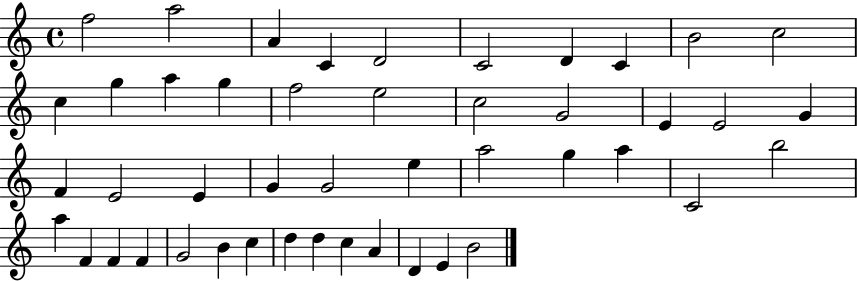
F5/h A5/h A4/q C4/q D4/h C4/h D4/q C4/q B4/h C5/h C5/q G5/q A5/q G5/q F5/h E5/h C5/h G4/h E4/q E4/h G4/q F4/q E4/h E4/q G4/q G4/h E5/q A5/h G5/q A5/q C4/h B5/h A5/q F4/q F4/q F4/q G4/h B4/q C5/q D5/q D5/q C5/q A4/q D4/q E4/q B4/h